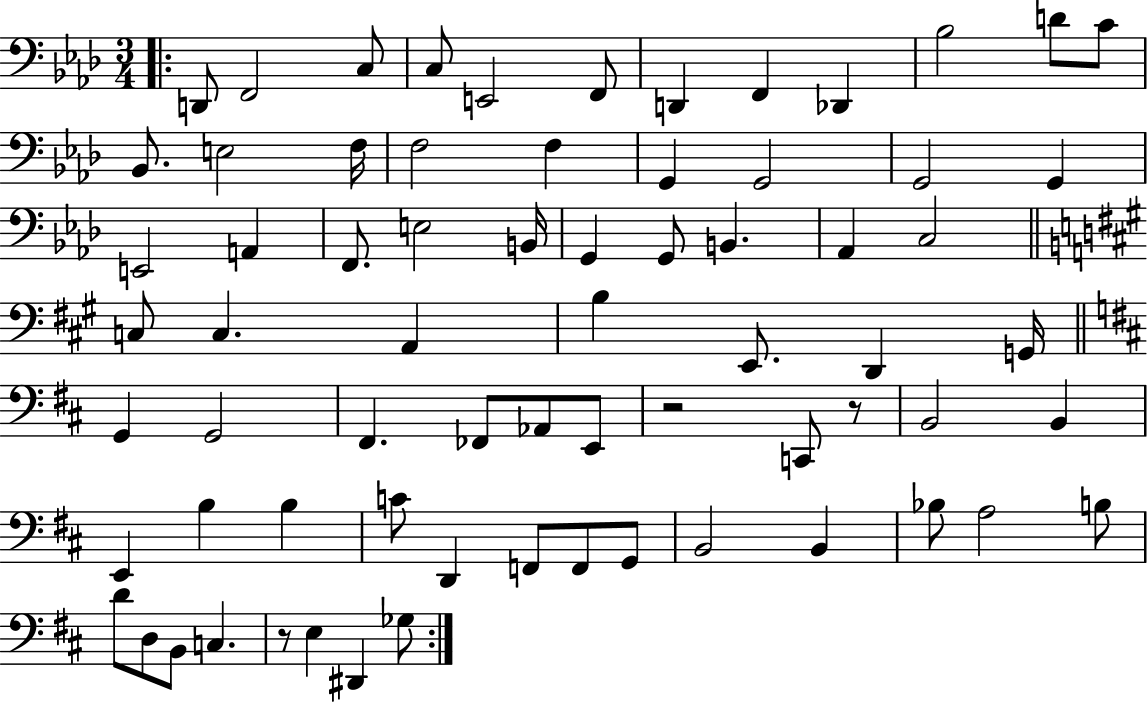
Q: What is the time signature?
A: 3/4